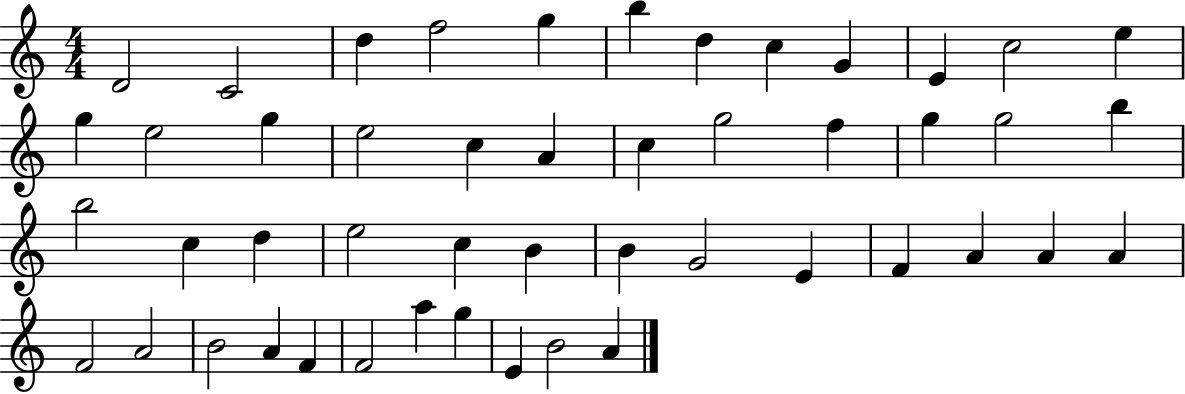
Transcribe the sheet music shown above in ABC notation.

X:1
T:
M:4/4
L:1/8
K:C
D4 C4 | d2 f4 g2 | b2 d2 c2 G2 | E2 c4 e2 |
g2 e4 g2 | e4 c2 A2 | c2 g4 f2 | g2 g4 b2 |
b4 c2 d2 | e4 c2 B2 | B2 G4 E2 | F2 A2 A2 A2 |
F4 A4 | B4 A2 F2 | F4 a2 g2 | E2 B4 A2 |]